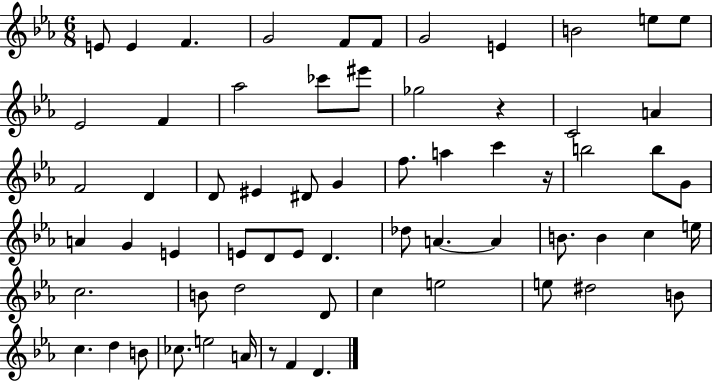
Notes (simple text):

E4/e E4/q F4/q. G4/h F4/e F4/e G4/h E4/q B4/h E5/e E5/e Eb4/h F4/q Ab5/h Cb6/e E#6/e Gb5/h R/q C4/h A4/q F4/h D4/q D4/e E#4/q D#4/e G4/q F5/e. A5/q C6/q R/s B5/h B5/e G4/e A4/q G4/q E4/q E4/e D4/e E4/e D4/q. Db5/e A4/q. A4/q B4/e. B4/q C5/q E5/s C5/h. B4/e D5/h D4/e C5/q E5/h E5/e D#5/h B4/e C5/q. D5/q B4/e Cb5/e. E5/h A4/s R/e F4/q D4/q.